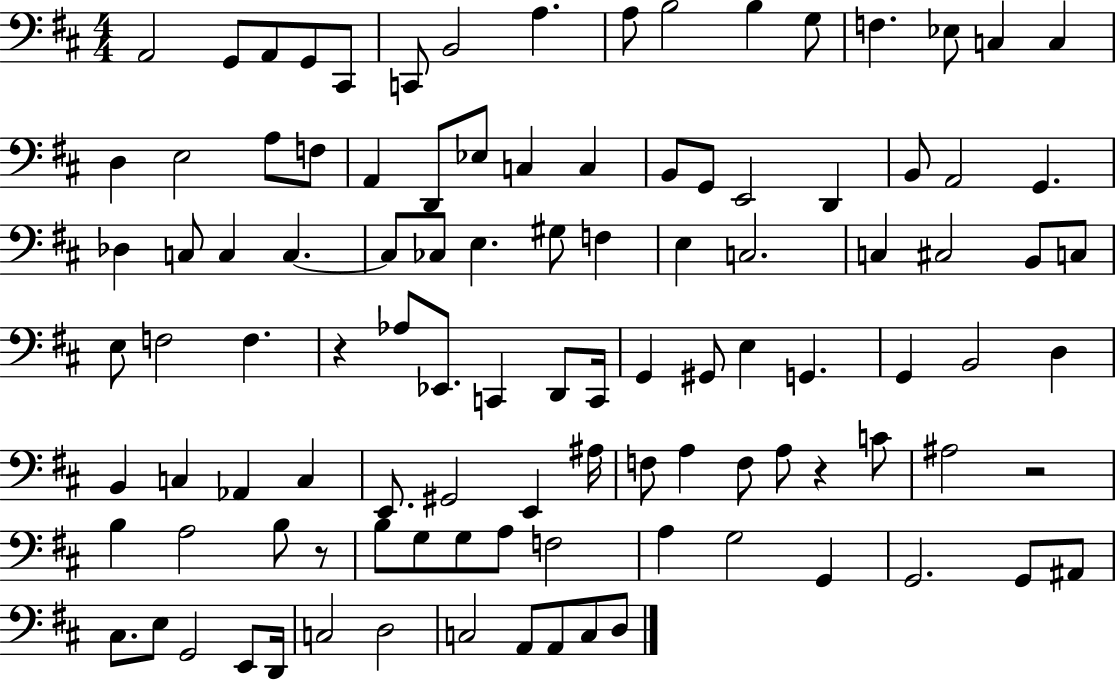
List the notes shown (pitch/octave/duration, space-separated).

A2/h G2/e A2/e G2/e C#2/e C2/e B2/h A3/q. A3/e B3/h B3/q G3/e F3/q. Eb3/e C3/q C3/q D3/q E3/h A3/e F3/e A2/q D2/e Eb3/e C3/q C3/q B2/e G2/e E2/h D2/q B2/e A2/h G2/q. Db3/q C3/e C3/q C3/q. C3/e Cb3/e E3/q. G#3/e F3/q E3/q C3/h. C3/q C#3/h B2/e C3/e E3/e F3/h F3/q. R/q Ab3/e Eb2/e. C2/q D2/e C2/s G2/q G#2/e E3/q G2/q. G2/q B2/h D3/q B2/q C3/q Ab2/q C3/q E2/e. G#2/h E2/q A#3/s F3/e A3/q F3/e A3/e R/q C4/e A#3/h R/h B3/q A3/h B3/e R/e B3/e G3/e G3/e A3/e F3/h A3/q G3/h G2/q G2/h. G2/e A#2/e C#3/e. E3/e G2/h E2/e D2/s C3/h D3/h C3/h A2/e A2/e C3/e D3/e